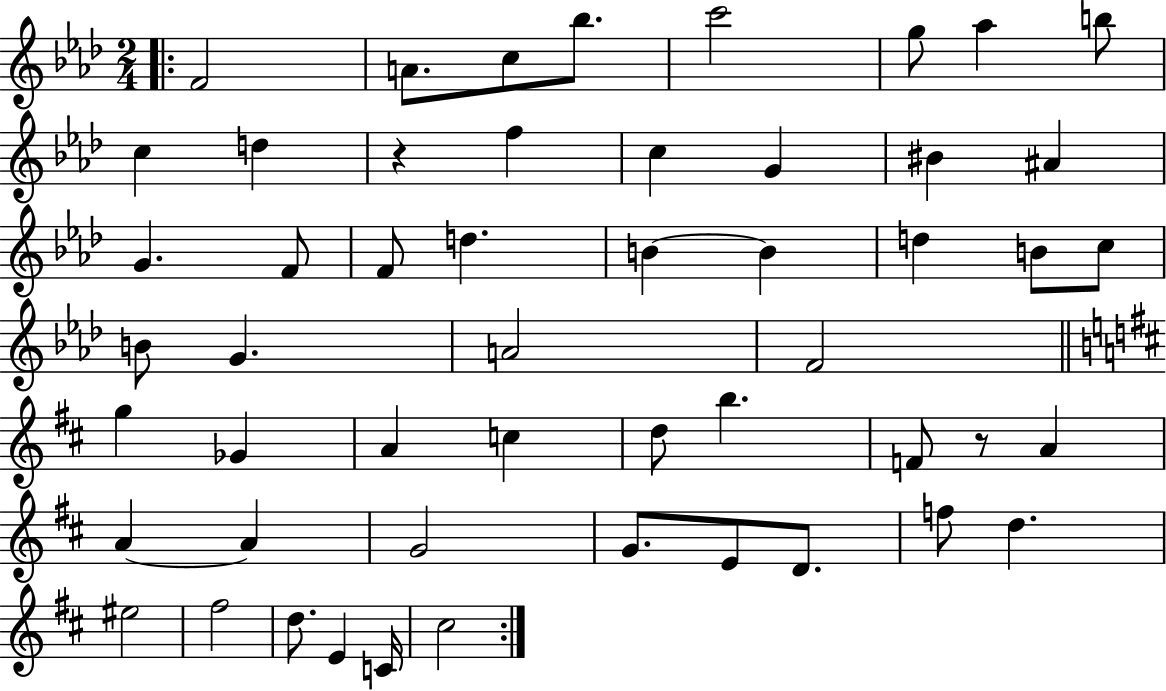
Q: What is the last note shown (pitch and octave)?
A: C#5